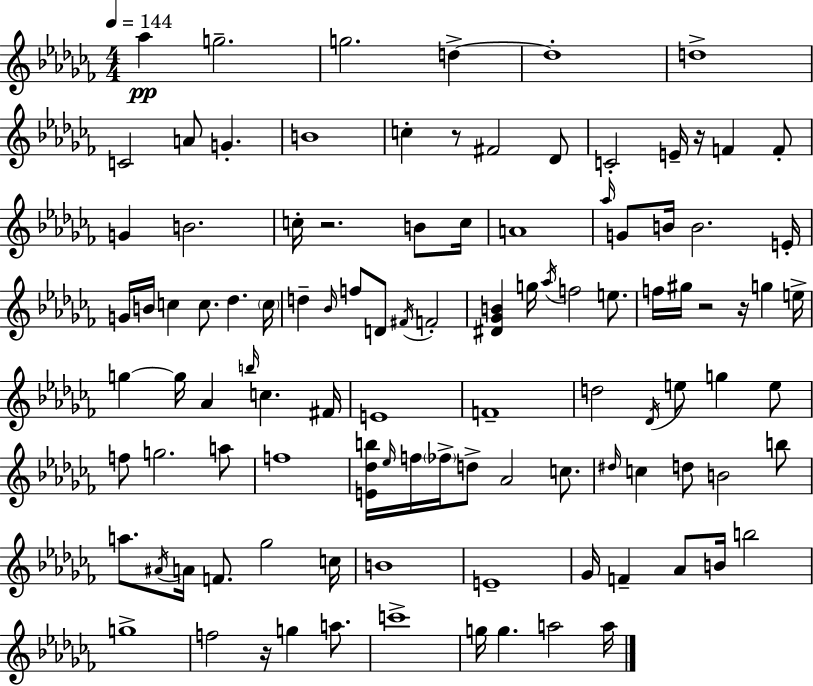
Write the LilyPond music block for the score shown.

{
  \clef treble
  \numericTimeSignature
  \time 4/4
  \key aes \minor
  \tempo 4 = 144
  aes''4\pp g''2.-- | g''2. d''4->~ | d''1-. | d''1-> | \break c'2 a'8 g'4.-. | b'1 | c''4-. r8 fis'2 des'8 | c'2-. e'16-- r16 f'4 f'8-. | \break g'4 b'2. | c''16-. r2. b'8 c''16 | a'1 | \grace { aes''16 } g'8 b'16 b'2. e'16-. | \break g'16 b'16 c''4 c''8. des''4. \parenthesize c''16 | d''4-- \grace { bes'16 } f''8 d'8 \acciaccatura { fis'16 } f'2-. | <dis' ges' b'>4 g''16 \acciaccatura { aes''16 } f''2 e''8. | f''16 gis''16 r2 r16 g''4 e''16-> | \break g''4~ g''16 aes'4 \grace { b''16 } c''4. fis'16 | e'1 | f'1-- | d''2 \acciaccatura { des'16 } e''8 g''4 e''8 | \break f''8 g''2. a''8 | f''1 | <e' des'' b''>16 \grace { ees''16 } f''16 \parenthesize fes''16-> d''8-> aes'2 c''8. | \grace { dis''16 } c''4 d''8 b'2 b''8 | \break a''8. \acciaccatura { ais'16 } a'16 f'8. ges''2 c''16 | b'1 | e'1-- | ges'16 f'4-- aes'8 b'16 b''2 | \break g''1-> | f''2 r16 g''4 a''8. | c'''1-> | g''16 g''4. a''2 a''16 | \break \bar "|."
}